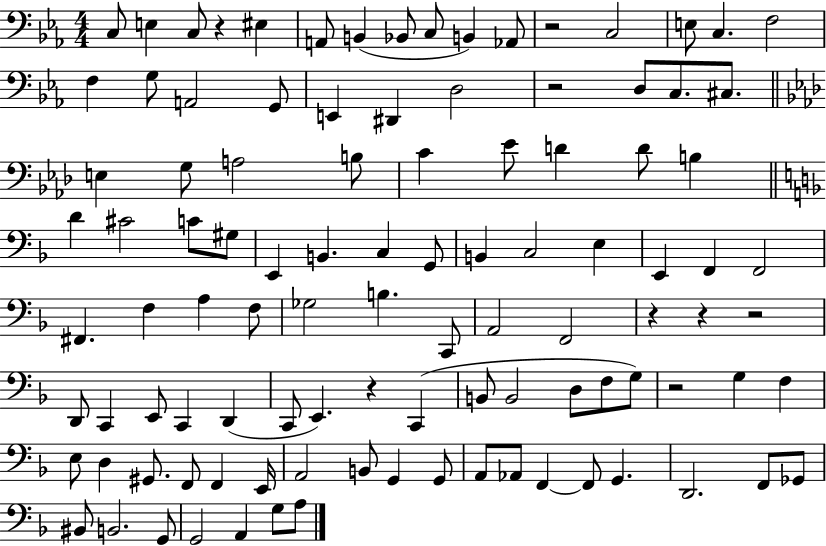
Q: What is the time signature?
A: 4/4